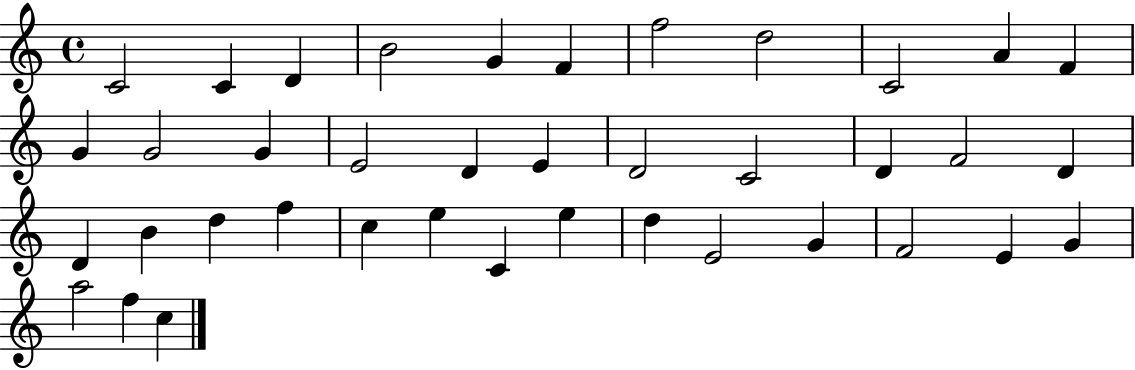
C4/h C4/q D4/q B4/h G4/q F4/q F5/h D5/h C4/h A4/q F4/q G4/q G4/h G4/q E4/h D4/q E4/q D4/h C4/h D4/q F4/h D4/q D4/q B4/q D5/q F5/q C5/q E5/q C4/q E5/q D5/q E4/h G4/q F4/h E4/q G4/q A5/h F5/q C5/q